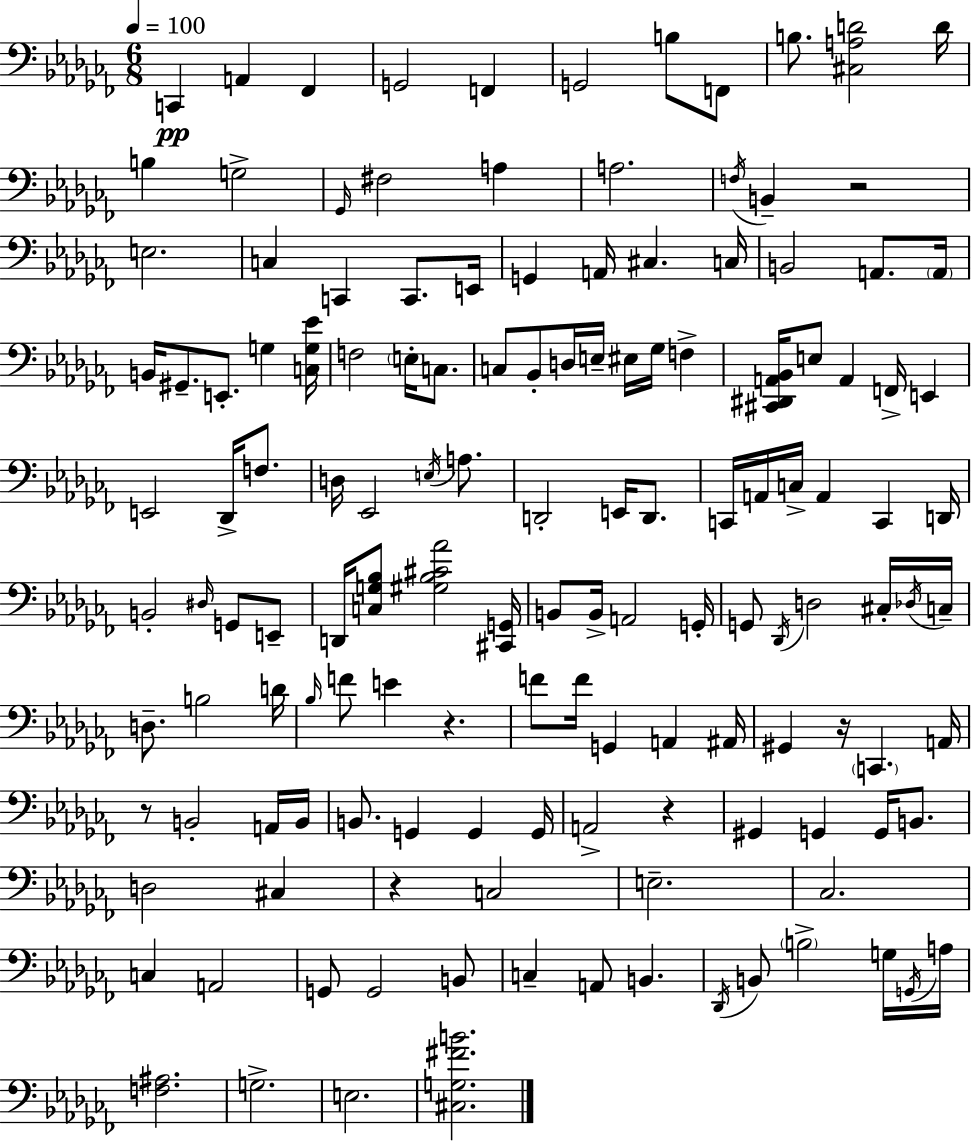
C2/q A2/q Fb2/q G2/h F2/q G2/h B3/e F2/e B3/e. [C#3,A3,D4]/h D4/s B3/q G3/h {Gb2/s} F#3/h A3/q A3/h. {F3/s} B2/q R/h E3/h. C3/q C2/q C2/e. E2/s G2/q A2/s C#3/q. C3/s B2/h A2/e. A2/s B2/s G#2/e. E2/e. G3/q [C3,G3,Eb4]/s F3/h E3/s C3/e. C3/e Bb2/e D3/s E3/s E#3/s Gb3/s F3/q [C#2,D#2,A2,Bb2]/s E3/e A2/q F2/s E2/q E2/h Db2/s F3/e. D3/s Eb2/h {E3/s} A3/e. D2/h E2/s D2/e. C2/s A2/s C3/s A2/q C2/q D2/s B2/h {D#3/s} G2/e E2/e D2/s [C3,G3,Bb3]/e [G#3,Bb3,C#4,Ab4]/h [C#2,G2]/s B2/e B2/s A2/h G2/s G2/e {Db2/s} D3/h C#3/s {Db3/s} C3/s D3/e. B3/h D4/s {Bb3/s} F4/e E4/q R/q. F4/e F4/s G2/q A2/q A#2/s G#2/q R/s C2/q. A2/s R/e B2/h A2/s B2/s B2/e. G2/q G2/q G2/s A2/h R/q G#2/q G2/q G2/s B2/e. D3/h C#3/q R/q C3/h E3/h. Cb3/h. C3/q A2/h G2/e G2/h B2/e C3/q A2/e B2/q. {Db2/s} B2/e B3/h G3/s {G2/s} A3/s [F3,A#3]/h. G3/h. E3/h. [C#3,G3,F#4,B4]/h.